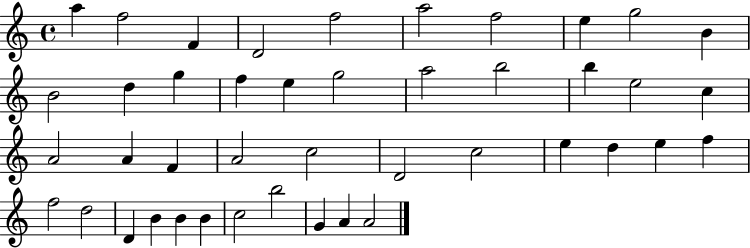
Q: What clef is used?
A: treble